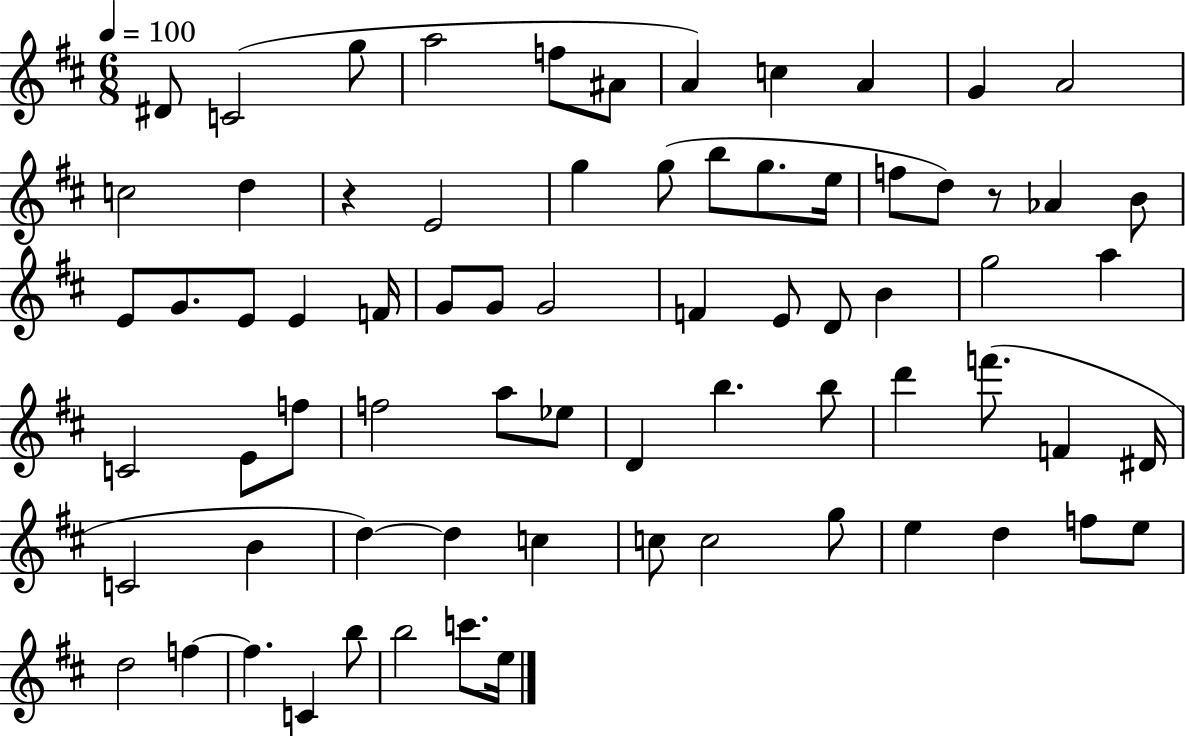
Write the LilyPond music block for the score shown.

{
  \clef treble
  \numericTimeSignature
  \time 6/8
  \key d \major
  \tempo 4 = 100
  dis'8 c'2( g''8 | a''2 f''8 ais'8 | a'4) c''4 a'4 | g'4 a'2 | \break c''2 d''4 | r4 e'2 | g''4 g''8( b''8 g''8. e''16 | f''8 d''8) r8 aes'4 b'8 | \break e'8 g'8. e'8 e'4 f'16 | g'8 g'8 g'2 | f'4 e'8 d'8 b'4 | g''2 a''4 | \break c'2 e'8 f''8 | f''2 a''8 ees''8 | d'4 b''4. b''8 | d'''4 f'''8.( f'4 dis'16 | \break c'2 b'4 | d''4~) d''4 c''4 | c''8 c''2 g''8 | e''4 d''4 f''8 e''8 | \break d''2 f''4~ | f''4. c'4 b''8 | b''2 c'''8. e''16 | \bar "|."
}